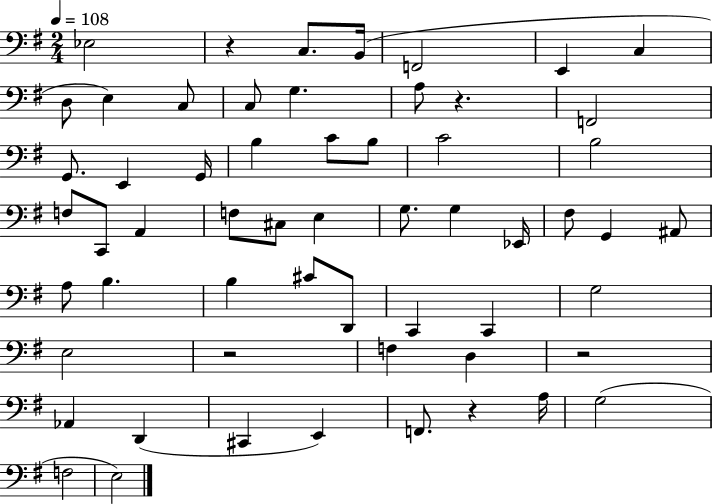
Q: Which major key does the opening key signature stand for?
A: G major